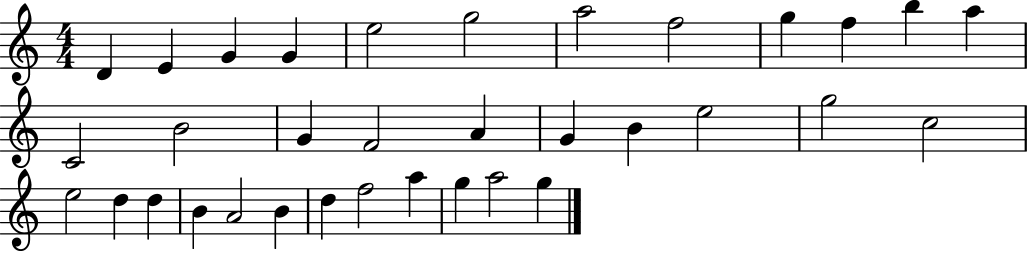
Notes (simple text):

D4/q E4/q G4/q G4/q E5/h G5/h A5/h F5/h G5/q F5/q B5/q A5/q C4/h B4/h G4/q F4/h A4/q G4/q B4/q E5/h G5/h C5/h E5/h D5/q D5/q B4/q A4/h B4/q D5/q F5/h A5/q G5/q A5/h G5/q